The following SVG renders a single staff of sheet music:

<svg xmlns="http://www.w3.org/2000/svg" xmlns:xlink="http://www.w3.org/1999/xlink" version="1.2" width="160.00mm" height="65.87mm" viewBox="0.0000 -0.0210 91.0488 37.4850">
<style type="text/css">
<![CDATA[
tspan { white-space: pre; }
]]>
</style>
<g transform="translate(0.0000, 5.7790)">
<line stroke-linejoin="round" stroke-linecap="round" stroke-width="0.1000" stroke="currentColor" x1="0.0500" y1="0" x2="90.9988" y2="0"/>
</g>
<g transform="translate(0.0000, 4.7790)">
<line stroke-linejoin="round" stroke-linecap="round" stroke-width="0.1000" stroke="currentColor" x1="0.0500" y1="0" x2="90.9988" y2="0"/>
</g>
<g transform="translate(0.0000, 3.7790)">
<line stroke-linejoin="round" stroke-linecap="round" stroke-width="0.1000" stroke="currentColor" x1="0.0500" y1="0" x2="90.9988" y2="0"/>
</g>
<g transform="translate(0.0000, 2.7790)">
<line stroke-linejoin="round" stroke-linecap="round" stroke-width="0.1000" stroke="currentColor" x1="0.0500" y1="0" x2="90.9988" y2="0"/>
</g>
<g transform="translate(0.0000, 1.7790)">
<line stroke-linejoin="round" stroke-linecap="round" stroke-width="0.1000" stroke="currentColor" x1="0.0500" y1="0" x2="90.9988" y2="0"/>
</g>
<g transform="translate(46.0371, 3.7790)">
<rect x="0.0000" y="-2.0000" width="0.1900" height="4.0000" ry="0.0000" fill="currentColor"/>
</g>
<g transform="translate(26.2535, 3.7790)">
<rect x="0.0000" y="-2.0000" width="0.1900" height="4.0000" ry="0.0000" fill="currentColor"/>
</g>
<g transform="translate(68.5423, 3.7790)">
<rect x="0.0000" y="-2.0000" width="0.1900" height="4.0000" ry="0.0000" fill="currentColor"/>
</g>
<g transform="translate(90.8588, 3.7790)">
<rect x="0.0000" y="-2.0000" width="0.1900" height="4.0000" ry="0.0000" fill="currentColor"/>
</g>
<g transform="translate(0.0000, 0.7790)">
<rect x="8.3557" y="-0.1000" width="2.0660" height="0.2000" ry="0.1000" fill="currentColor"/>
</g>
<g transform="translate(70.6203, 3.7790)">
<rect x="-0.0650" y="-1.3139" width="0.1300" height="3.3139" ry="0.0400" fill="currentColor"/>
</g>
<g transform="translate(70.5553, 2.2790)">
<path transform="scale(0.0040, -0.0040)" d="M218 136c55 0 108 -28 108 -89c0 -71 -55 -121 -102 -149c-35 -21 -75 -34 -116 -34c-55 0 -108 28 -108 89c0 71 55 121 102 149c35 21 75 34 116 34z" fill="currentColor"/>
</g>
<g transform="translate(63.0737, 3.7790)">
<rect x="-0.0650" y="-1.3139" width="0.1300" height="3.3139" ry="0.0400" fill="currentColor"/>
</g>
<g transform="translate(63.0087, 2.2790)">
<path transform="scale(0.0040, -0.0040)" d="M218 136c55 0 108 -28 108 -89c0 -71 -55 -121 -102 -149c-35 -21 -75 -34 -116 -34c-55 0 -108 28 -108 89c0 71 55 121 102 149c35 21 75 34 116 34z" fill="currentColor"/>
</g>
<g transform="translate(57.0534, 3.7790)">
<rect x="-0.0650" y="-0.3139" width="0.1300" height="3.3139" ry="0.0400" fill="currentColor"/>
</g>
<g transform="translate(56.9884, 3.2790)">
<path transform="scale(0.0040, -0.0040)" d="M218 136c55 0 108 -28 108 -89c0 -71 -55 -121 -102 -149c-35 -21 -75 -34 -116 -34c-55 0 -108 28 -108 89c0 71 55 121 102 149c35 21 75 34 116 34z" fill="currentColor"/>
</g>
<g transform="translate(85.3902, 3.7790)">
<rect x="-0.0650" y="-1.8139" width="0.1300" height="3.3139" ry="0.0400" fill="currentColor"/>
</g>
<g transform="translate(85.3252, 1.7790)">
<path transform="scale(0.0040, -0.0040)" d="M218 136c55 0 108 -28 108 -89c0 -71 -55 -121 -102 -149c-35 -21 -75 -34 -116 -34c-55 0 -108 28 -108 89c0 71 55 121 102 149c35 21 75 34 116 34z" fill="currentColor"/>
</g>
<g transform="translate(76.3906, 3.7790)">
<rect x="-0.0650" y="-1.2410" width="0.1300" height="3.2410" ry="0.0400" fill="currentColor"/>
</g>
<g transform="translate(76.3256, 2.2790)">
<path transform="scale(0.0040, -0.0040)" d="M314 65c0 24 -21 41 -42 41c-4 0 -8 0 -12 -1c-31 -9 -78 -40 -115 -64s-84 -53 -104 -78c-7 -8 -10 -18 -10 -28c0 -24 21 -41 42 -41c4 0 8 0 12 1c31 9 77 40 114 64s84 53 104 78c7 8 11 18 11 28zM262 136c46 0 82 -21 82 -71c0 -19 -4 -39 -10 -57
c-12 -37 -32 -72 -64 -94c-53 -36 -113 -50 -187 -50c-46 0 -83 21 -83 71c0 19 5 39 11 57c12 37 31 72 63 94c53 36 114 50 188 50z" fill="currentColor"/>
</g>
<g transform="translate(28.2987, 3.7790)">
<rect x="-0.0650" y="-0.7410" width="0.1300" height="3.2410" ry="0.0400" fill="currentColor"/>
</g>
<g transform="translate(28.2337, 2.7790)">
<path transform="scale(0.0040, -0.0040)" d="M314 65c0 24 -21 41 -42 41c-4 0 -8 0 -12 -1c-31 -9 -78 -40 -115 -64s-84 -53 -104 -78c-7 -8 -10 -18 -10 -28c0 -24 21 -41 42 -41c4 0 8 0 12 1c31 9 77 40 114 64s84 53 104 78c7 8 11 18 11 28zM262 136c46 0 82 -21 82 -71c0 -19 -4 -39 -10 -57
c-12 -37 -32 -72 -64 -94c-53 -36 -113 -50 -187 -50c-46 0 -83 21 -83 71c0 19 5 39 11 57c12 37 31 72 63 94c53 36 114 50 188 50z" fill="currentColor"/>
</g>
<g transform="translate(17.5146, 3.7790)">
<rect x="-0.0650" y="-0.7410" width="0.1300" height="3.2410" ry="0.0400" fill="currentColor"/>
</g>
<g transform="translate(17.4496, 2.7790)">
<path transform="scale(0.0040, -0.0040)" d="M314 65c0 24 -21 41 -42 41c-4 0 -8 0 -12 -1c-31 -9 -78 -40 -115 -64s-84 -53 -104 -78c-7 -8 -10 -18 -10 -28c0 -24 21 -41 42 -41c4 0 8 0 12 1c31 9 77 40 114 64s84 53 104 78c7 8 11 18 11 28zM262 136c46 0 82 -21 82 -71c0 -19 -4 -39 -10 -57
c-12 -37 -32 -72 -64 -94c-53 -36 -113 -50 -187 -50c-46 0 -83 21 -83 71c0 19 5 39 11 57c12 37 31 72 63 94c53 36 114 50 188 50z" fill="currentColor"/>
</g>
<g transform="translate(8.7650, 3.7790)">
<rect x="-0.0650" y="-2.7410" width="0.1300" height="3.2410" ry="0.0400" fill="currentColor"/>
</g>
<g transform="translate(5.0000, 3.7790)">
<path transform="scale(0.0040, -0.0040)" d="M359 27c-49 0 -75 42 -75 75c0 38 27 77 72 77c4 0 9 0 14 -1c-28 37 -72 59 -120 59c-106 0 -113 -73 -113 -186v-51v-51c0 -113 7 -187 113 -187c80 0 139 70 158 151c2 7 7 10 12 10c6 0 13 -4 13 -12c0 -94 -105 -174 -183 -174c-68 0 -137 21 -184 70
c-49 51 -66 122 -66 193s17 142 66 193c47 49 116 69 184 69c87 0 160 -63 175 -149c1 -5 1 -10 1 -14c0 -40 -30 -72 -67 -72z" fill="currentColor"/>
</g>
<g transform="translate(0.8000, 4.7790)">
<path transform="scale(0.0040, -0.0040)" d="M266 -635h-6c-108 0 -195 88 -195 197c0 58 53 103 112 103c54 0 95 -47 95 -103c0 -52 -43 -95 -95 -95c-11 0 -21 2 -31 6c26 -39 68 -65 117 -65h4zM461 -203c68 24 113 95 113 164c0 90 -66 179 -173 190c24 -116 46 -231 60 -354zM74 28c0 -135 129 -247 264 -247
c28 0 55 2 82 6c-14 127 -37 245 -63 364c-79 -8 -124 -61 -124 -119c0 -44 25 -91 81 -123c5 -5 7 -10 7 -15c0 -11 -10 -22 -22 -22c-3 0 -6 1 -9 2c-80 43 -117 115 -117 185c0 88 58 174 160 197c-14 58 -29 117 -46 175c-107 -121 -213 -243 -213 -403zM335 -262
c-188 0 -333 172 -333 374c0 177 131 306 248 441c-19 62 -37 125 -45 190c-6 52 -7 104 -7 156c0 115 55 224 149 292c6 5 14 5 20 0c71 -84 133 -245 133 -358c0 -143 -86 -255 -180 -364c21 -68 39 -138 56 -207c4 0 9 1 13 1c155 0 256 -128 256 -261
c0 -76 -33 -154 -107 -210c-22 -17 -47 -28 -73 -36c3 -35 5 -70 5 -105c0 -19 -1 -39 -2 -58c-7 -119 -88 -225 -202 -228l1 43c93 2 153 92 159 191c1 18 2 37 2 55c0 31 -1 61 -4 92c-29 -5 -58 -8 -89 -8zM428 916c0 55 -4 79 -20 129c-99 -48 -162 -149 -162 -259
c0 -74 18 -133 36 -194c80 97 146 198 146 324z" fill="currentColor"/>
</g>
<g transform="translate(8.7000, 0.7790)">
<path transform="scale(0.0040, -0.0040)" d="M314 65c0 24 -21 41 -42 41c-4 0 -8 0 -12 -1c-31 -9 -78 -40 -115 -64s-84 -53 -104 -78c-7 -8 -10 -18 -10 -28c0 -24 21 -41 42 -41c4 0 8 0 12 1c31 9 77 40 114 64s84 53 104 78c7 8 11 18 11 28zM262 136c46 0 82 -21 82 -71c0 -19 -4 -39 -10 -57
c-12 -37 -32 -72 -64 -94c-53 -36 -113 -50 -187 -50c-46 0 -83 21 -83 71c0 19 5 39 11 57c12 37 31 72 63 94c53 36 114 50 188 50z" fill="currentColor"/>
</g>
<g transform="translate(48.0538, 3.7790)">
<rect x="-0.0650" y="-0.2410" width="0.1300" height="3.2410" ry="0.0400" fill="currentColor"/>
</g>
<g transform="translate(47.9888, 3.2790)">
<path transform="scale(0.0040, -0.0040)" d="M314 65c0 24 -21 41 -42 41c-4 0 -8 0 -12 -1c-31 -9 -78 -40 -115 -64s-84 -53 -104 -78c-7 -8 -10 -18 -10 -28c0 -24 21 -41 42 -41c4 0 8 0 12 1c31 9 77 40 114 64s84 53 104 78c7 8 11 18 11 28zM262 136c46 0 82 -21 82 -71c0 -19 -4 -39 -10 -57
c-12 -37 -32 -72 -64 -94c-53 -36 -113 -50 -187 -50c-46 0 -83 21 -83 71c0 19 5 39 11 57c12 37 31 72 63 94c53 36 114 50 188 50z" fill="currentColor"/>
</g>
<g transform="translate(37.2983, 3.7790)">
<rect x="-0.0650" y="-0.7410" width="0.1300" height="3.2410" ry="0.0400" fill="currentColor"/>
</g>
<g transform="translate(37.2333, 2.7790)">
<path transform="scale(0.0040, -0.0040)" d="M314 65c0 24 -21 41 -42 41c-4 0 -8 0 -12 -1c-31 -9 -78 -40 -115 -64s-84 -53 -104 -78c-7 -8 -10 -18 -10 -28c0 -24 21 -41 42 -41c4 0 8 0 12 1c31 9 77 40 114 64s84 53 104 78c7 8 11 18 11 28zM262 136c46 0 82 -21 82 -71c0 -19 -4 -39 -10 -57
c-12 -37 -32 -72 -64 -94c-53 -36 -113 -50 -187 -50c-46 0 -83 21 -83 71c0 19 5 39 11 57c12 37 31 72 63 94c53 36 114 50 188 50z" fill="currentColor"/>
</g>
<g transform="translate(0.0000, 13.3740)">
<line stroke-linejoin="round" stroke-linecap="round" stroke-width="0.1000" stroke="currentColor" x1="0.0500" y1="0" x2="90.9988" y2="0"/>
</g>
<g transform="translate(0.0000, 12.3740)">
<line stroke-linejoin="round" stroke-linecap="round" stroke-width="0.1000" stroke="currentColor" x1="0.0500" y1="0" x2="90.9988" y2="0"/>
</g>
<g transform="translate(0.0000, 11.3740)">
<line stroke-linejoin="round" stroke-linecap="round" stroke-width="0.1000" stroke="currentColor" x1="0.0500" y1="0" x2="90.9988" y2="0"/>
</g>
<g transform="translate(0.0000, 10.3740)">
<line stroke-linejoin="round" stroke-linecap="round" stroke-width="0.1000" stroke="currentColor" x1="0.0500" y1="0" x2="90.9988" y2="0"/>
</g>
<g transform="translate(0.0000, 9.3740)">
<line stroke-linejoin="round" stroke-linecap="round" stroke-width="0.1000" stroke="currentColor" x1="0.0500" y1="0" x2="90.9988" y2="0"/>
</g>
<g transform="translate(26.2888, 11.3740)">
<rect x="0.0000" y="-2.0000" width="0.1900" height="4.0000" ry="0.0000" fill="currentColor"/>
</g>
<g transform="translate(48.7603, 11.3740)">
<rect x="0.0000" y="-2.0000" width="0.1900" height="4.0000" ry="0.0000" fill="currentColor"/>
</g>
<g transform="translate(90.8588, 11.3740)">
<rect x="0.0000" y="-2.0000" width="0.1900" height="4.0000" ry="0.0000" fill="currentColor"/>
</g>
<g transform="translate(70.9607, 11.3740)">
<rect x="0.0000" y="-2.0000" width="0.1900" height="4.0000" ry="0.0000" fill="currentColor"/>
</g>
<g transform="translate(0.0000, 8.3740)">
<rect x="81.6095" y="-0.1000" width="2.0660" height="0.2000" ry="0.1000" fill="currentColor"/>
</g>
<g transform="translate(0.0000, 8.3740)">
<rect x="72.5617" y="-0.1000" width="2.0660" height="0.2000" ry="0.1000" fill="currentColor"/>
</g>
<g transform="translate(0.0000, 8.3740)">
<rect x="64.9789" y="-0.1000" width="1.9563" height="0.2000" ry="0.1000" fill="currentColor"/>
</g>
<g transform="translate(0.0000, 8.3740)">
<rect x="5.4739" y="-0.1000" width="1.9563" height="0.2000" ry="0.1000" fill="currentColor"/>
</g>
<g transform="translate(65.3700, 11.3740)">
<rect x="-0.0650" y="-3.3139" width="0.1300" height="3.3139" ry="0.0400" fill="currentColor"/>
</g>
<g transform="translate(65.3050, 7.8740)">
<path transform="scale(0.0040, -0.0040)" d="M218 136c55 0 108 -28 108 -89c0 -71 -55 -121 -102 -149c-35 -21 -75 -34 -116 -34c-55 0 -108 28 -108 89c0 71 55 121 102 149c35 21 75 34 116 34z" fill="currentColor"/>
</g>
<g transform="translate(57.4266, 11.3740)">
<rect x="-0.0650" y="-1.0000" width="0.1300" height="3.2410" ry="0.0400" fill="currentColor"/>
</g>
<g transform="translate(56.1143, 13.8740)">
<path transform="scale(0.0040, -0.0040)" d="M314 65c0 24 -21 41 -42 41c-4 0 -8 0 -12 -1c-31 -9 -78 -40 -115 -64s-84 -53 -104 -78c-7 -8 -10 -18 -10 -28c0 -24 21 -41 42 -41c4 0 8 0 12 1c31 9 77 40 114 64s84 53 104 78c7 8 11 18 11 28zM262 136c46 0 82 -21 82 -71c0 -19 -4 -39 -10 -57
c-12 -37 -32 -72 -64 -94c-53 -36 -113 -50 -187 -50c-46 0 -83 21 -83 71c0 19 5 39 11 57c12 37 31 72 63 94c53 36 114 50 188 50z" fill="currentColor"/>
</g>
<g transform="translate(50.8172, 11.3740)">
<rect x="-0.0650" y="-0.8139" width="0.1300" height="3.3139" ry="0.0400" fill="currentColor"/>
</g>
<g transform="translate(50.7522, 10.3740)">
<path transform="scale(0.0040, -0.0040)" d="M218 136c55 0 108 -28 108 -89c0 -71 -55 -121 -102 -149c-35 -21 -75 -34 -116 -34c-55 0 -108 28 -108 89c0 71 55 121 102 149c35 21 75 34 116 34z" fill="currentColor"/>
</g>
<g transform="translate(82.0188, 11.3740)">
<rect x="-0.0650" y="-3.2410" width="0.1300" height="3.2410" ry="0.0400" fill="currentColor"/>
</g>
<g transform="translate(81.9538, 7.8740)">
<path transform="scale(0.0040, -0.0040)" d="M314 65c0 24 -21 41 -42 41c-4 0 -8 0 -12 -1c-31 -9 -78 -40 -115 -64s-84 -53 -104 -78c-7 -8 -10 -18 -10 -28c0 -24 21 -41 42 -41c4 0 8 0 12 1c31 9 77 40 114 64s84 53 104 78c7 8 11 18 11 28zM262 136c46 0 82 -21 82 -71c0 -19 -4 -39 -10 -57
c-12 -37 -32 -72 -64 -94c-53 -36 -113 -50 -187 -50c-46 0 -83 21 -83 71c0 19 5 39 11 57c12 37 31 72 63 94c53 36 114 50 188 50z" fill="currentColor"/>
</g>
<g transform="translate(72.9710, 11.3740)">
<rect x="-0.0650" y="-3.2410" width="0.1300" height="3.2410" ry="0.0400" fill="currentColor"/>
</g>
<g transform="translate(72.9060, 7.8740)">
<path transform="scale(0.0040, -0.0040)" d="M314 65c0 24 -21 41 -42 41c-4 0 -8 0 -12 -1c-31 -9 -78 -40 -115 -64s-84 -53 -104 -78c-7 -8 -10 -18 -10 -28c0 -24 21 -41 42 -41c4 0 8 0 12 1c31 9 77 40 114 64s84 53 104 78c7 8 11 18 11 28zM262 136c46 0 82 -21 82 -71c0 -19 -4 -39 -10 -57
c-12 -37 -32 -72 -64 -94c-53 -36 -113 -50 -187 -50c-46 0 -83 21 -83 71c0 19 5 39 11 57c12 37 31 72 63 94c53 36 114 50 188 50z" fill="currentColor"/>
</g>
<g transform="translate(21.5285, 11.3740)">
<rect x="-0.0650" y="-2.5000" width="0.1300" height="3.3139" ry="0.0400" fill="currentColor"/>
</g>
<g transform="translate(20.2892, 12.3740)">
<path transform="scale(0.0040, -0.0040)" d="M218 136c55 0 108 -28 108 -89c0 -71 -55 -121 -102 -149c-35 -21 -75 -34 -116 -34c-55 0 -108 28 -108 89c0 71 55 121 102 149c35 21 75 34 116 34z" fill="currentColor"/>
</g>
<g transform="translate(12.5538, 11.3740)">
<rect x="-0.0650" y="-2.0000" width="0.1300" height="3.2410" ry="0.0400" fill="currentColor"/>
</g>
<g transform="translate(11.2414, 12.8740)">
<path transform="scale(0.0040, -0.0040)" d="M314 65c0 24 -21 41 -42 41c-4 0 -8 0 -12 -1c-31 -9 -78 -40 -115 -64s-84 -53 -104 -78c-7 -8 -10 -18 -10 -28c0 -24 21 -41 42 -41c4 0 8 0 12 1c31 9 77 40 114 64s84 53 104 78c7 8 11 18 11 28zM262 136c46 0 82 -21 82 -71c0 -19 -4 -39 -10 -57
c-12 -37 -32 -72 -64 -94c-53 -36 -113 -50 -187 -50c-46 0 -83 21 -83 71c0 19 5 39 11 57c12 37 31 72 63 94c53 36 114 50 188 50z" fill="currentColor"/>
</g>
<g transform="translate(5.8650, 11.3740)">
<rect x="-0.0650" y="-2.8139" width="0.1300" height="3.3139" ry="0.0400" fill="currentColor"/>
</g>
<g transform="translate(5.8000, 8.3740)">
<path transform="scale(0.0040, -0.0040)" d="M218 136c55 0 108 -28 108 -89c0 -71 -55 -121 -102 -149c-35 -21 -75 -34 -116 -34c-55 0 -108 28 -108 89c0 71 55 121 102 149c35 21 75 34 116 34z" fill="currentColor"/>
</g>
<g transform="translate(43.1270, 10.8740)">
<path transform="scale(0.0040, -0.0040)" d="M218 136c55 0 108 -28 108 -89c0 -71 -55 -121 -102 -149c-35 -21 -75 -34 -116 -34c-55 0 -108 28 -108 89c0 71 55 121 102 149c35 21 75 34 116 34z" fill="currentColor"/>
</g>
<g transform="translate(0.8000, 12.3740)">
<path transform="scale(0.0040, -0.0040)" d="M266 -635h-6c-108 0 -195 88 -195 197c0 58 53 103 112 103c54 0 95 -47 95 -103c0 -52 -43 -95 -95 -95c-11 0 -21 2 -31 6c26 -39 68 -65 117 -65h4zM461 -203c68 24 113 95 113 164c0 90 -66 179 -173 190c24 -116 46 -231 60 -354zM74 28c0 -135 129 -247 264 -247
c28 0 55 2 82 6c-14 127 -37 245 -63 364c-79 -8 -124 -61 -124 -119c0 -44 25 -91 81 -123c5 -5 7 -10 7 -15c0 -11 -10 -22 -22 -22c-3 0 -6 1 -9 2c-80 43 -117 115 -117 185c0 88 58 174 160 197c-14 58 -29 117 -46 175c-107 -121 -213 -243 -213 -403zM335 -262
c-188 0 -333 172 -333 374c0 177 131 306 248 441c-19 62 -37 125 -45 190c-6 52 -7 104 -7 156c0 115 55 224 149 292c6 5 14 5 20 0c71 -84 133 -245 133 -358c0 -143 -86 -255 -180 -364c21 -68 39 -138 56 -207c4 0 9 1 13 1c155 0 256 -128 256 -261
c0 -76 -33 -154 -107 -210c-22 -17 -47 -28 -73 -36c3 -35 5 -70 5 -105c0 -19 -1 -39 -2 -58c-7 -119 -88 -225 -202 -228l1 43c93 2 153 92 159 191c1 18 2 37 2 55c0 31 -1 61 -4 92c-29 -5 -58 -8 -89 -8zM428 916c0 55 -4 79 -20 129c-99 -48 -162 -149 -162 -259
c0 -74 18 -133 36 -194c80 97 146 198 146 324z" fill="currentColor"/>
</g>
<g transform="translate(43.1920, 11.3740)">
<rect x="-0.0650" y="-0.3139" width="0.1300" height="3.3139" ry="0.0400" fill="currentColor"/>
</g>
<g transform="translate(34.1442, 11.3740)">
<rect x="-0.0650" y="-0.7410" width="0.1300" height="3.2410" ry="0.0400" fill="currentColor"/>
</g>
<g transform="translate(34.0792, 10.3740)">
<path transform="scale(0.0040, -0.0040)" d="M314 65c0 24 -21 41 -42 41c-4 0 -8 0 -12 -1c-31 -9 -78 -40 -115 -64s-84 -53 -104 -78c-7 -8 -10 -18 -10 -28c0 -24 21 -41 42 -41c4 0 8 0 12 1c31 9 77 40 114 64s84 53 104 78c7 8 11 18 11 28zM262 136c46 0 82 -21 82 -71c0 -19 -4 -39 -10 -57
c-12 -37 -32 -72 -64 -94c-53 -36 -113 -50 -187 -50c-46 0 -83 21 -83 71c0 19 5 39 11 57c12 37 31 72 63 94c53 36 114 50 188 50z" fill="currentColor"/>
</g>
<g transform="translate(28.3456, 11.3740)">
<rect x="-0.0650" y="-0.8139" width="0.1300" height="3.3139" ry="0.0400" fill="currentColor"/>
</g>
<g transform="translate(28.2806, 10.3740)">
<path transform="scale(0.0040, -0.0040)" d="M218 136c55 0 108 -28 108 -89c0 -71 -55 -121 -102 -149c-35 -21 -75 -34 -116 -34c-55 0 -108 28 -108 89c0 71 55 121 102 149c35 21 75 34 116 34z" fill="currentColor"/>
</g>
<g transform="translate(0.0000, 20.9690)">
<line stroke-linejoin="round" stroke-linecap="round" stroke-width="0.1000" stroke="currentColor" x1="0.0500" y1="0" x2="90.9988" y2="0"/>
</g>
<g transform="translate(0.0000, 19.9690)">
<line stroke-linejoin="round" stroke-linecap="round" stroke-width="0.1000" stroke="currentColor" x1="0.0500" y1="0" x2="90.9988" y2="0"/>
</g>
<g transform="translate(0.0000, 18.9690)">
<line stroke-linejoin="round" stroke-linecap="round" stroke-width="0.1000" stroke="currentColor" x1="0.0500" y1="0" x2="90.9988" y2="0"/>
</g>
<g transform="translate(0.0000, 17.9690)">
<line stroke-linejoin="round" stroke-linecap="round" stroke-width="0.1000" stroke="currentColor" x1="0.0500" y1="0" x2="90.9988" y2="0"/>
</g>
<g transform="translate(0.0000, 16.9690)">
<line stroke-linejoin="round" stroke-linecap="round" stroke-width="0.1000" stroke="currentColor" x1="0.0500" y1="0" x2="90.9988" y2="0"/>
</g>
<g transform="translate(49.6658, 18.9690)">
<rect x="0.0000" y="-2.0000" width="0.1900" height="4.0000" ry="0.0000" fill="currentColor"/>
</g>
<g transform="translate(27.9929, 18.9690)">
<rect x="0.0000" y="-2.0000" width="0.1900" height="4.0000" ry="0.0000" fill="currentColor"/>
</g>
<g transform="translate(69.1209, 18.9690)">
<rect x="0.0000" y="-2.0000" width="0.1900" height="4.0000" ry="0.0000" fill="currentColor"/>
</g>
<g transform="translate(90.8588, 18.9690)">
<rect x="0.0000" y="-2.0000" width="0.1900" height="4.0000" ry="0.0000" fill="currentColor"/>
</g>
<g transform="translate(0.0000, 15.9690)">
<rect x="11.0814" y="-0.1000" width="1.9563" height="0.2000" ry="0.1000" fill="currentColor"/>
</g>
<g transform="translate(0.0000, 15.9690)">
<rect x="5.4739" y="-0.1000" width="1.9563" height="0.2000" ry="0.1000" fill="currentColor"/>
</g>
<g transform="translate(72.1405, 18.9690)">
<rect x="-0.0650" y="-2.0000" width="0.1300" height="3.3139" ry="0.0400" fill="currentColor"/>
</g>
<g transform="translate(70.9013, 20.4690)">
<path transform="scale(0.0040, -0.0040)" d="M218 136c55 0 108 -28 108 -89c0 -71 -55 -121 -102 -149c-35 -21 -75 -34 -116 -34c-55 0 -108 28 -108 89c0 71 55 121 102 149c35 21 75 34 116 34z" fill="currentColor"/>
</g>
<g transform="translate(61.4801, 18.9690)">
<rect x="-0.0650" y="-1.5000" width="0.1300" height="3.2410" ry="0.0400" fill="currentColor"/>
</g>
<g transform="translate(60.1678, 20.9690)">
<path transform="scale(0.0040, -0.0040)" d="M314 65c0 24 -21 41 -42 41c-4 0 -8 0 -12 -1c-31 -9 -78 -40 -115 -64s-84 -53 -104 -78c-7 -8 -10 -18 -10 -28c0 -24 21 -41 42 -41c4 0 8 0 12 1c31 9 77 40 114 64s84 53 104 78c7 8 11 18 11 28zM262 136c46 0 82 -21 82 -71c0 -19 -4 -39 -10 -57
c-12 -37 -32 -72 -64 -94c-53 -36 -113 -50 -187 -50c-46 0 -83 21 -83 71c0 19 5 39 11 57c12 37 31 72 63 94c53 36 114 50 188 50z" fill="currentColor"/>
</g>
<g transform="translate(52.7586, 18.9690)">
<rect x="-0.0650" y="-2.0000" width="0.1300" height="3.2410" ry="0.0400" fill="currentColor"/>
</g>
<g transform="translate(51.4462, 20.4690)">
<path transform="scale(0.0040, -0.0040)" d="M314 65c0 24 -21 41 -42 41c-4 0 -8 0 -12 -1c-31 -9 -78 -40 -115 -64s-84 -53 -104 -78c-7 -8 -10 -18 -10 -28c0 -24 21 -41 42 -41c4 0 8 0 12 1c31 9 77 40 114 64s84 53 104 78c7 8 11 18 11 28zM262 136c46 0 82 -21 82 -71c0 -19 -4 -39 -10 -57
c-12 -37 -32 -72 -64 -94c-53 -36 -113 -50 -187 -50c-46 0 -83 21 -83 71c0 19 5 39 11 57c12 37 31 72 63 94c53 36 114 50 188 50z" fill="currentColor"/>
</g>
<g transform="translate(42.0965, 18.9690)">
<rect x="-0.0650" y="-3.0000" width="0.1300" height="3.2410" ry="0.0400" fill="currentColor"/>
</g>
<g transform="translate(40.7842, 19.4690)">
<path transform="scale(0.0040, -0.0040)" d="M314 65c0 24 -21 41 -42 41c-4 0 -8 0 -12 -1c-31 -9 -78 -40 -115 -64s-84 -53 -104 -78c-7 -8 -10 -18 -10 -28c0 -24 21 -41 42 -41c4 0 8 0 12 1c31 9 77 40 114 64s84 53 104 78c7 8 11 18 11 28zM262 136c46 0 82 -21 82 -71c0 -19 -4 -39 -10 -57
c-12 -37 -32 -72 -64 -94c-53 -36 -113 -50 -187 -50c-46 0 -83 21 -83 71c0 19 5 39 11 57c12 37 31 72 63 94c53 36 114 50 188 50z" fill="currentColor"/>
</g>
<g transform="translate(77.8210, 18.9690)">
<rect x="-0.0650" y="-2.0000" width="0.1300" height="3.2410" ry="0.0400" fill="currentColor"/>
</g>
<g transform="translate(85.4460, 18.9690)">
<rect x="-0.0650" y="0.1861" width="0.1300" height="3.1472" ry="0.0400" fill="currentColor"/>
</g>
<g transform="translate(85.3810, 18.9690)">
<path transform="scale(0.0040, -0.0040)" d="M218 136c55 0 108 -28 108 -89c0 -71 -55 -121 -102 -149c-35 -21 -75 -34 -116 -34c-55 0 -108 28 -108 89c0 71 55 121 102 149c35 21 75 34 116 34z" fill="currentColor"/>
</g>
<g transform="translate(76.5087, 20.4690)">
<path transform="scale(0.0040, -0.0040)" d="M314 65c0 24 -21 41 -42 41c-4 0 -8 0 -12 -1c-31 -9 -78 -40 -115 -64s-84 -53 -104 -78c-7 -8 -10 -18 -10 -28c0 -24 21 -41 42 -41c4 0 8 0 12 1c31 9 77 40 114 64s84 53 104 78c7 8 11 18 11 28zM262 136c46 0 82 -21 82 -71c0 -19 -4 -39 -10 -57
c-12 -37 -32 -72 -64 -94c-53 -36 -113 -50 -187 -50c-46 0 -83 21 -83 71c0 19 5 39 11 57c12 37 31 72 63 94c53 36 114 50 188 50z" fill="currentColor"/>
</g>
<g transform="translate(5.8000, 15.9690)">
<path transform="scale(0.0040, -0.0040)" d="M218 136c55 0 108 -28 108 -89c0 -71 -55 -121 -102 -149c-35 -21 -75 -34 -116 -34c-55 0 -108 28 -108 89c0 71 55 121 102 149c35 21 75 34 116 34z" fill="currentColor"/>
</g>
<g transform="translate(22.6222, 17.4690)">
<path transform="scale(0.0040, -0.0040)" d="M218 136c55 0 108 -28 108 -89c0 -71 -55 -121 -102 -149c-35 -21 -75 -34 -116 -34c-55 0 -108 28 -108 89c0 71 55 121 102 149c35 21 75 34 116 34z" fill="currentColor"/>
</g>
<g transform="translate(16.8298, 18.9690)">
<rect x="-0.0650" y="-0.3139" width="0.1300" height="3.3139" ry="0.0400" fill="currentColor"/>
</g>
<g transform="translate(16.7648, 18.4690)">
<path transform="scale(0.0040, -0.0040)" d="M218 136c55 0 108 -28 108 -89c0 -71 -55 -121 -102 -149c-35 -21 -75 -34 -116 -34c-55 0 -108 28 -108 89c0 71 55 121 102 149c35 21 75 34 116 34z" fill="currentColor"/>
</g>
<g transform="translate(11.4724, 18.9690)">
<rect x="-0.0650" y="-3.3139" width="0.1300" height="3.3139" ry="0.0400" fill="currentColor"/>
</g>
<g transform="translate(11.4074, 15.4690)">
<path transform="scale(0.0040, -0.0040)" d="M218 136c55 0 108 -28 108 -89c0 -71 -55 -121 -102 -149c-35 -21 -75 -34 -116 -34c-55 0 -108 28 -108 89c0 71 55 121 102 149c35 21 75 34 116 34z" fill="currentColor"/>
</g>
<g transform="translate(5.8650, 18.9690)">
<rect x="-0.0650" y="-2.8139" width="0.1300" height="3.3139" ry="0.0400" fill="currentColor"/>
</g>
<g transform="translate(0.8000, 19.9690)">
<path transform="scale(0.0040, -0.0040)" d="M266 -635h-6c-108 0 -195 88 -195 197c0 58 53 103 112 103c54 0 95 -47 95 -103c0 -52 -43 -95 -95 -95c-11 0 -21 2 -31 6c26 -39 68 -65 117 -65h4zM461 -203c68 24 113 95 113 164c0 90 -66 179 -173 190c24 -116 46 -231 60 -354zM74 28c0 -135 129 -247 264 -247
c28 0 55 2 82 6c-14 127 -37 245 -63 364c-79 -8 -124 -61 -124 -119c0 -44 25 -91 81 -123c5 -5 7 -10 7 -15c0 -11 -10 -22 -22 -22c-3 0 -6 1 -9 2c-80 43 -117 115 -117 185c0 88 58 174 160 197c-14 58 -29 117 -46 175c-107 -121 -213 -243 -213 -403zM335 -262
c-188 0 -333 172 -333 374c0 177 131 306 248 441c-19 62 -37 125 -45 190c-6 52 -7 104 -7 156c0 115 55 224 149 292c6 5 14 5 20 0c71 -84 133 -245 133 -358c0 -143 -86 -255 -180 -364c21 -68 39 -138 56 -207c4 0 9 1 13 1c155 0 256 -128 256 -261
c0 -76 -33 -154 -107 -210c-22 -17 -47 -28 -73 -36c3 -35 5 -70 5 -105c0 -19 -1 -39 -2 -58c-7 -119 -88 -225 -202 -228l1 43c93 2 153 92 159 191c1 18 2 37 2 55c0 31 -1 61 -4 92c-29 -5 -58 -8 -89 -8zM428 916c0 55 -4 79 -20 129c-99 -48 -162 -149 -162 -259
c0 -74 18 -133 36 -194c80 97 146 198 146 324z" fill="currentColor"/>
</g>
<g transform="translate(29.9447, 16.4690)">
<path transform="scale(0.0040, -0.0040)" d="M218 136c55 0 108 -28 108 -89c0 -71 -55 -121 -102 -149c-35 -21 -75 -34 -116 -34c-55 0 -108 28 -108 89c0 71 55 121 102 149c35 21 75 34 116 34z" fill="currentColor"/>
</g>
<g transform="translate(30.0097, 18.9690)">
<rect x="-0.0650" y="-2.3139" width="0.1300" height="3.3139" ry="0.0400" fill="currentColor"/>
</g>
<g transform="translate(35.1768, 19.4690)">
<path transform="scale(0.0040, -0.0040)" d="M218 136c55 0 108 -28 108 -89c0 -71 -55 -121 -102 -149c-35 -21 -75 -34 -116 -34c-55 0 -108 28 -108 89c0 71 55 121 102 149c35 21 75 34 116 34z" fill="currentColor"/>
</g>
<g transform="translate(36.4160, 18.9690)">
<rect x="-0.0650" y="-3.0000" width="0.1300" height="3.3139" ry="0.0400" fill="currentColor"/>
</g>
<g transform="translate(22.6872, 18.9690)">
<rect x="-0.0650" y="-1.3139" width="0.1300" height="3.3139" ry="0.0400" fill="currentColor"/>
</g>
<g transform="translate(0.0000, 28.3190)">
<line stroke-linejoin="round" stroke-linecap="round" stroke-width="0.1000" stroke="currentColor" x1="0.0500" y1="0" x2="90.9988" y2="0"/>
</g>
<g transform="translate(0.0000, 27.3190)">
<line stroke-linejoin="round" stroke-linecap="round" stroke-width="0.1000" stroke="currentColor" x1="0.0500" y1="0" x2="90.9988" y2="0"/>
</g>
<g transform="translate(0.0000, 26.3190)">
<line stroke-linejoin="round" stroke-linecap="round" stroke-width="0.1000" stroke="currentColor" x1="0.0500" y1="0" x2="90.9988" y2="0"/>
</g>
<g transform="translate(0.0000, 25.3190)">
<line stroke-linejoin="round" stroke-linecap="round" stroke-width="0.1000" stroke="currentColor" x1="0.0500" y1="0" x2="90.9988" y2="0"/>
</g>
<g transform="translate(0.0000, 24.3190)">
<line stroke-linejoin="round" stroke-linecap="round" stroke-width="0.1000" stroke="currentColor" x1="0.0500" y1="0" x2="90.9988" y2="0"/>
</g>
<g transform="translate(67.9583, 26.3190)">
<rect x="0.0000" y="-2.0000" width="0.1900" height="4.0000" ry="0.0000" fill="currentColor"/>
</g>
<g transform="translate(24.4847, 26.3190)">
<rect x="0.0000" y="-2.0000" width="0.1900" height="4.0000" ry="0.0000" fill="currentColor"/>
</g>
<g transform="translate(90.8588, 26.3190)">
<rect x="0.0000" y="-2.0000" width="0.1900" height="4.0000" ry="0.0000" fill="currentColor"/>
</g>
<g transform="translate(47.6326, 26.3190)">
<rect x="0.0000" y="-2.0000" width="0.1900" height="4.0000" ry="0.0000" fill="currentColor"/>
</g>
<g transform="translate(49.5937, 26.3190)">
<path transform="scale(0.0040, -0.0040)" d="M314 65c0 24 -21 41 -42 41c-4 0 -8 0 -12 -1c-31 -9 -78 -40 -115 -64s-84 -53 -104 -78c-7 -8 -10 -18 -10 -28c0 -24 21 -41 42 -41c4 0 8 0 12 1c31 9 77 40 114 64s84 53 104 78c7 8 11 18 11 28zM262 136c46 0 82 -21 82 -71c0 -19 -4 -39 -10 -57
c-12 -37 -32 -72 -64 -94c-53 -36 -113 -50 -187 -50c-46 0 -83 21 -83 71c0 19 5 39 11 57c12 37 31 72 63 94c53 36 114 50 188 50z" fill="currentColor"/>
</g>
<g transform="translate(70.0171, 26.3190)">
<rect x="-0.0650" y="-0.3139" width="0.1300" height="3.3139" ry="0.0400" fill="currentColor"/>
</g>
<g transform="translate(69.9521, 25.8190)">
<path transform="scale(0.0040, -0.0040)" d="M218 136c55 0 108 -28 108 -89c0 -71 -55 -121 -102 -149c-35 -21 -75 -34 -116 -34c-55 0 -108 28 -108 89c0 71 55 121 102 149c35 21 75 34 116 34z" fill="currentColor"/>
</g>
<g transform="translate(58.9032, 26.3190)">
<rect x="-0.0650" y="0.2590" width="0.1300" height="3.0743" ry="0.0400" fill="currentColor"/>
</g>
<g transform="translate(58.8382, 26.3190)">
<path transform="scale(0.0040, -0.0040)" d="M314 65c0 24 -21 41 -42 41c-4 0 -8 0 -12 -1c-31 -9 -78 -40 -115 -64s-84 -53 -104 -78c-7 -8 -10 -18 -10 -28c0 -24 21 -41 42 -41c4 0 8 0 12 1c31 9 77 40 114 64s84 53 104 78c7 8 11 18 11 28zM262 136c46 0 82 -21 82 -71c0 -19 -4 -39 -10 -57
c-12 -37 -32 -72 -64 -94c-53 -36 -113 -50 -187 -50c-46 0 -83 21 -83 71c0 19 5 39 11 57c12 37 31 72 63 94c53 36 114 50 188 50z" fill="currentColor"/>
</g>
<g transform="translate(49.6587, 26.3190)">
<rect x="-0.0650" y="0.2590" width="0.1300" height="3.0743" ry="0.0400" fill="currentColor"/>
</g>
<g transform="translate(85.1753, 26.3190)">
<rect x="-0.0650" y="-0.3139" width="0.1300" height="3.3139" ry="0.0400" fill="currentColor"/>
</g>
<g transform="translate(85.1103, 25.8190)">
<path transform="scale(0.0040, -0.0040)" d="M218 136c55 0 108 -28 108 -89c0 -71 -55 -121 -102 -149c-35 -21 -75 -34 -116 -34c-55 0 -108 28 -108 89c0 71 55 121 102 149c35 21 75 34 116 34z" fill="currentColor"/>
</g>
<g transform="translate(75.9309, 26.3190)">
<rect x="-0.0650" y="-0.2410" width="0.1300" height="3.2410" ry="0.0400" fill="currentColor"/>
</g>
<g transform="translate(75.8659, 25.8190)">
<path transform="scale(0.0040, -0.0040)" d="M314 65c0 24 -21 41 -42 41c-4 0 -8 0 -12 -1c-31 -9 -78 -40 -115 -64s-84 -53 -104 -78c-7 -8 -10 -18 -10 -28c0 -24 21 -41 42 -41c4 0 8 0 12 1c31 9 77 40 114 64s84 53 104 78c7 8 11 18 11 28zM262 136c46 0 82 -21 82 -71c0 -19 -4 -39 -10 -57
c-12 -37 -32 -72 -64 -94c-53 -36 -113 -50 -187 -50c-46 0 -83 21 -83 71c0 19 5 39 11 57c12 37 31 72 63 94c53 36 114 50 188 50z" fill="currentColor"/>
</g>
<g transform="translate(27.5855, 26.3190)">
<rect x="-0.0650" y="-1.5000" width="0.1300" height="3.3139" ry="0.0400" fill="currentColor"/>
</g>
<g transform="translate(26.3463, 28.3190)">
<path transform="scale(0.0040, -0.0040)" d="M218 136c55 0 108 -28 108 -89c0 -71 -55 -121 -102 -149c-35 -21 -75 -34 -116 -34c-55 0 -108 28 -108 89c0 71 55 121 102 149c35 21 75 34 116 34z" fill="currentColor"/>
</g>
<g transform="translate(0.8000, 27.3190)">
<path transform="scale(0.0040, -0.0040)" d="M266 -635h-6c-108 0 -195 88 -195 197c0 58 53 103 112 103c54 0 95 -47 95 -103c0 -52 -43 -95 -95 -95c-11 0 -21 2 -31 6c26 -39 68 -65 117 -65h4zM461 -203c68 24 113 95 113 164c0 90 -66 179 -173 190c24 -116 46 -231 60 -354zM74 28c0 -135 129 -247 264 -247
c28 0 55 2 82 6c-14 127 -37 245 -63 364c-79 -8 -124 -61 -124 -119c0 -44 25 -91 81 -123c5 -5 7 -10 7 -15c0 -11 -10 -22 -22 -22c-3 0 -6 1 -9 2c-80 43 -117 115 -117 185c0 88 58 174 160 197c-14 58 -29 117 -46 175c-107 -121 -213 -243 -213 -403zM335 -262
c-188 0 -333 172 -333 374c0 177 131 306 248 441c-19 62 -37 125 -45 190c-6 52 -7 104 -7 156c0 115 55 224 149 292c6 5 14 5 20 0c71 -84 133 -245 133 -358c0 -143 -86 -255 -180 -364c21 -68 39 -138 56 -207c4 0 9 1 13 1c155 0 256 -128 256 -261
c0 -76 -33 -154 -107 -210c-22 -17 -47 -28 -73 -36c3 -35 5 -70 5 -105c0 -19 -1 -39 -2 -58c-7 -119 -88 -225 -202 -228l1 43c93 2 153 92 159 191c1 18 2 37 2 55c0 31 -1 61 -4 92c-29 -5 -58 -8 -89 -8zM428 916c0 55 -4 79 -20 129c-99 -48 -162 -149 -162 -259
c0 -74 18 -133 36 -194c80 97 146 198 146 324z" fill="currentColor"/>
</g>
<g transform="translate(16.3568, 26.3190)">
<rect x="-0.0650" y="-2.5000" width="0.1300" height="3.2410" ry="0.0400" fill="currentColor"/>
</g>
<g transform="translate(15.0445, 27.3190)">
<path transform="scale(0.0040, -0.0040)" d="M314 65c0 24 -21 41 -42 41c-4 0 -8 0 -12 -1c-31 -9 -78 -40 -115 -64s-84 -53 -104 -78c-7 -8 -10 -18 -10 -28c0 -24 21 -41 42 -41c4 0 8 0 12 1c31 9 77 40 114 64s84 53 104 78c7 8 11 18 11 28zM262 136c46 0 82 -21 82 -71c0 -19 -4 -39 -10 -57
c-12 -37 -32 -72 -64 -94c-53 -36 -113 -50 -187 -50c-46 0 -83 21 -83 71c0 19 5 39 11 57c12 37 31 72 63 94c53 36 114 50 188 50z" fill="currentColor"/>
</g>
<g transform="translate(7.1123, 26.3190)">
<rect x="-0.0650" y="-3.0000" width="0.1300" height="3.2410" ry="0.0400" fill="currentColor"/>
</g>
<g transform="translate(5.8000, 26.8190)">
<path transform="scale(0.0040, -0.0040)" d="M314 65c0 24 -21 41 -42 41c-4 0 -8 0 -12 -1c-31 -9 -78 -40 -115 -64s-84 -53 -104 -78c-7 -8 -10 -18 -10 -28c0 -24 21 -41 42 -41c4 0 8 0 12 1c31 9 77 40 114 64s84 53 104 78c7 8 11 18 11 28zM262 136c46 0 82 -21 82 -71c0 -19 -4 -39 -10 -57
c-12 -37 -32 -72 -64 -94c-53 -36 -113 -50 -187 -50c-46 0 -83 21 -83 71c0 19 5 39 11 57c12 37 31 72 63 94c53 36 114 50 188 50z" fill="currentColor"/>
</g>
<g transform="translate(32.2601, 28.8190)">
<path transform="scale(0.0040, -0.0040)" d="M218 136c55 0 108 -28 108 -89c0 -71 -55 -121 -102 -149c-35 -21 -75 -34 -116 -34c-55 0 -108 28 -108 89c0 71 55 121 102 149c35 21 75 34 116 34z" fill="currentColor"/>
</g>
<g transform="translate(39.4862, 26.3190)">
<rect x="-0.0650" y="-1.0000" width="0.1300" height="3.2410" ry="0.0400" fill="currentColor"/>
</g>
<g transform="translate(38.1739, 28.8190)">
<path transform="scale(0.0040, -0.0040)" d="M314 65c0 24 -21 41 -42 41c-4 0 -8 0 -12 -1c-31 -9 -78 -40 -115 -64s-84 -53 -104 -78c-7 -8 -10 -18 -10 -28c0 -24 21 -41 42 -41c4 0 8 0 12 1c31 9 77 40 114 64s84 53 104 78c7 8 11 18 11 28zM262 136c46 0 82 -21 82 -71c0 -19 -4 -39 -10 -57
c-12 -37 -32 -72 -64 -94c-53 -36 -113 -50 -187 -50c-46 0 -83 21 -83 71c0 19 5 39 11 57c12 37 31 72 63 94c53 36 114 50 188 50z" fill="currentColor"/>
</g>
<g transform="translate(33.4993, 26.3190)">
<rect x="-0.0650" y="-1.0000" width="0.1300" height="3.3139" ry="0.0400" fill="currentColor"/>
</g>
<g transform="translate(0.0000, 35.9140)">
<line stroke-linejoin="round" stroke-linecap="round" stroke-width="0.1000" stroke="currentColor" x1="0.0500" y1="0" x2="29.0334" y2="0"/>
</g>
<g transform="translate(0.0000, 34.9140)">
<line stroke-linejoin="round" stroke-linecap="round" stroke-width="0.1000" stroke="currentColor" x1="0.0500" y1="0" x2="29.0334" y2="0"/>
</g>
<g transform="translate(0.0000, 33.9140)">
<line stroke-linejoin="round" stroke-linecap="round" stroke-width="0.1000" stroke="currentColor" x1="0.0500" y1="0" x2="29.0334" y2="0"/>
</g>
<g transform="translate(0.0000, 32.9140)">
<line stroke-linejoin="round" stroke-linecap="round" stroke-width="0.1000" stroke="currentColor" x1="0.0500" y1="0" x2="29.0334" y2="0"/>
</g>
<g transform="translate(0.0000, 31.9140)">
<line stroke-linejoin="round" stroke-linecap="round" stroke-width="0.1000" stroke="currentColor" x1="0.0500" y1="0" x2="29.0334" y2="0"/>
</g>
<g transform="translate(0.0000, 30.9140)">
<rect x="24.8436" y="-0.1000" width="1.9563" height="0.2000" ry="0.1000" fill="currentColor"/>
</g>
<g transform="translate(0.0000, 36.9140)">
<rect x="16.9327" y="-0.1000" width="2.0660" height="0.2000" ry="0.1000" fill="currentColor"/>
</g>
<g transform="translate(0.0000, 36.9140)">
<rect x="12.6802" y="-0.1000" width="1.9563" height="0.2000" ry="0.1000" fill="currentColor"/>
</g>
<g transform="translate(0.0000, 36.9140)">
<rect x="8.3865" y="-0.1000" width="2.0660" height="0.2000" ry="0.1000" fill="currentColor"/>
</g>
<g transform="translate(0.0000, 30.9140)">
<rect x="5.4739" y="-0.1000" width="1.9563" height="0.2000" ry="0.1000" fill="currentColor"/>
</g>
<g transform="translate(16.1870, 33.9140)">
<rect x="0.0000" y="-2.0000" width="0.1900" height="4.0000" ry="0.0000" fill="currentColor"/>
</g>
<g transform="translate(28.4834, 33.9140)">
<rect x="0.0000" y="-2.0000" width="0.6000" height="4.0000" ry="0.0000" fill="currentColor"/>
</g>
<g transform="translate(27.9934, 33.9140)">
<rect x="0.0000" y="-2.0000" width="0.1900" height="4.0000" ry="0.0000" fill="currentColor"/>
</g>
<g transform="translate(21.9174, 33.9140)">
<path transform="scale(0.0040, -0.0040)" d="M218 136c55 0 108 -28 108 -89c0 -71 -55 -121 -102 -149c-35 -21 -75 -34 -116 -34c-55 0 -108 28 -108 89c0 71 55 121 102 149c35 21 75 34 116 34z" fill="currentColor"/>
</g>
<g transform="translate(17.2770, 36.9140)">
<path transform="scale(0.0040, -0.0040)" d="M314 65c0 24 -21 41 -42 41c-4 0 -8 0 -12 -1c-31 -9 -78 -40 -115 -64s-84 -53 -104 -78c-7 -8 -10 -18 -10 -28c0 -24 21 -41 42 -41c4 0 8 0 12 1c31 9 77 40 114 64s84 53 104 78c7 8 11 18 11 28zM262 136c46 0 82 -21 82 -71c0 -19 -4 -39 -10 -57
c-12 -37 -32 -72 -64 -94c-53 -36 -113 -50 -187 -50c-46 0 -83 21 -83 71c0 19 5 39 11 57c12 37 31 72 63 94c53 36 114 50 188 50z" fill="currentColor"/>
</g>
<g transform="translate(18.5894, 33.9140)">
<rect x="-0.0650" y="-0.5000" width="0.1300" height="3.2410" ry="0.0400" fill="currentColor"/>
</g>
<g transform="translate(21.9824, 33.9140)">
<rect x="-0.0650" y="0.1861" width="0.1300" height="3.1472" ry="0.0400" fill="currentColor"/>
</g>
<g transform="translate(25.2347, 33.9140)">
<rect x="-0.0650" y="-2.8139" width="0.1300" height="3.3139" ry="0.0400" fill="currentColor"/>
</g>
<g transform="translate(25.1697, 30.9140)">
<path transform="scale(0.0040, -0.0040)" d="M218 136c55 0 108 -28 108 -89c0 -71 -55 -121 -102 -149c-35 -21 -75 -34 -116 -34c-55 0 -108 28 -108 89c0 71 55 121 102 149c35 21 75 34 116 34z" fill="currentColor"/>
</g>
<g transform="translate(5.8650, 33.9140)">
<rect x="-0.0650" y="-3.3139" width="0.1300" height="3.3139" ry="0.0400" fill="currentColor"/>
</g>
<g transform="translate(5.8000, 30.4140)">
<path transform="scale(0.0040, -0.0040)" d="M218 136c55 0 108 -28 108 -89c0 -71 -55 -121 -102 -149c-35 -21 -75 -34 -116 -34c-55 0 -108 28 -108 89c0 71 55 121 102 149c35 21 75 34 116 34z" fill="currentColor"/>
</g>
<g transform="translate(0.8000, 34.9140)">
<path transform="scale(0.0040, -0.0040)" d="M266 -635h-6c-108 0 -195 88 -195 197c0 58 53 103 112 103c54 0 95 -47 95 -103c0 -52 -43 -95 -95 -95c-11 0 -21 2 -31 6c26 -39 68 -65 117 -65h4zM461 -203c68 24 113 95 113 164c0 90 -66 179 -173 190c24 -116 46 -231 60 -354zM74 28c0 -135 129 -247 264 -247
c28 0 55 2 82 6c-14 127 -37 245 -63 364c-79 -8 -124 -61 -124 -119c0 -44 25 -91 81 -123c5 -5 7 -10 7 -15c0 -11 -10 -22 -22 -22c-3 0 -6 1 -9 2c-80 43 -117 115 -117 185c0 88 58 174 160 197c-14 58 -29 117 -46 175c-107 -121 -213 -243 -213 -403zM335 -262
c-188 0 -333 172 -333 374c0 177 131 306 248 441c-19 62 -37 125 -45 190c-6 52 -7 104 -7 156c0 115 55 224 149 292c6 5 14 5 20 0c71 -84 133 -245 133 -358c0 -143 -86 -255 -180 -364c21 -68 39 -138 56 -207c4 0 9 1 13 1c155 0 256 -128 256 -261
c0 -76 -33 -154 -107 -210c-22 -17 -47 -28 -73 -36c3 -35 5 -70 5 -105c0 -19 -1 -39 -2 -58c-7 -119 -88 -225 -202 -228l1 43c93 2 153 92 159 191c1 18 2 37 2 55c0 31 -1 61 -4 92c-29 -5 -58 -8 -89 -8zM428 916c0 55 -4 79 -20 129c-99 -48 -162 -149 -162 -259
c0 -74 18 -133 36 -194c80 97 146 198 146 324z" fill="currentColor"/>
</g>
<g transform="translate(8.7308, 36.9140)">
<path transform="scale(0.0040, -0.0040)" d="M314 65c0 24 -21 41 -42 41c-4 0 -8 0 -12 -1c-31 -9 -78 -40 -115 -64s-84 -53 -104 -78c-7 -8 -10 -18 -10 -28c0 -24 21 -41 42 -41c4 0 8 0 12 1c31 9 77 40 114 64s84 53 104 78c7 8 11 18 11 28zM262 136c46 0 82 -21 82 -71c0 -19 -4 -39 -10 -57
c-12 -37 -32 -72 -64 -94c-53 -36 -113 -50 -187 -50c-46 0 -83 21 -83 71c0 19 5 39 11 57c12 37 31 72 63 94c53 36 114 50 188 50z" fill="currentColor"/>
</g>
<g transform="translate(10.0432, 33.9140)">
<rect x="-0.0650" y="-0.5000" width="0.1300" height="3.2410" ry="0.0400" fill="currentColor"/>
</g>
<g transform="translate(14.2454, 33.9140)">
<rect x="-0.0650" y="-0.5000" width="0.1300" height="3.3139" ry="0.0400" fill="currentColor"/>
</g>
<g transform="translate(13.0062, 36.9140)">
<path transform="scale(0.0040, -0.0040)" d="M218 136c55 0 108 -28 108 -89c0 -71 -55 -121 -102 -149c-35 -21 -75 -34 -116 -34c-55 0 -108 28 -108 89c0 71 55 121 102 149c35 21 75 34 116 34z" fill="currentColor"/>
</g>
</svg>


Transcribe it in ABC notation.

X:1
T:
M:C
L:1/8
K:C
a4 d4 | d4 d4 | c4 c2 e2 | e2 e4 f2 |
a2 F4 G2 | d2 d4 c2 | d2 D4 b2 | b4 b4 |
a2 b2 c2 e2 | g2 A2 A4 | F4 E4 | F2 F4 B2 |
A4 G4 | E2 D2 D4 | B4 B4 | c2 c4 c2 |
b2 C4 C2 | C4 B2 a2 |]